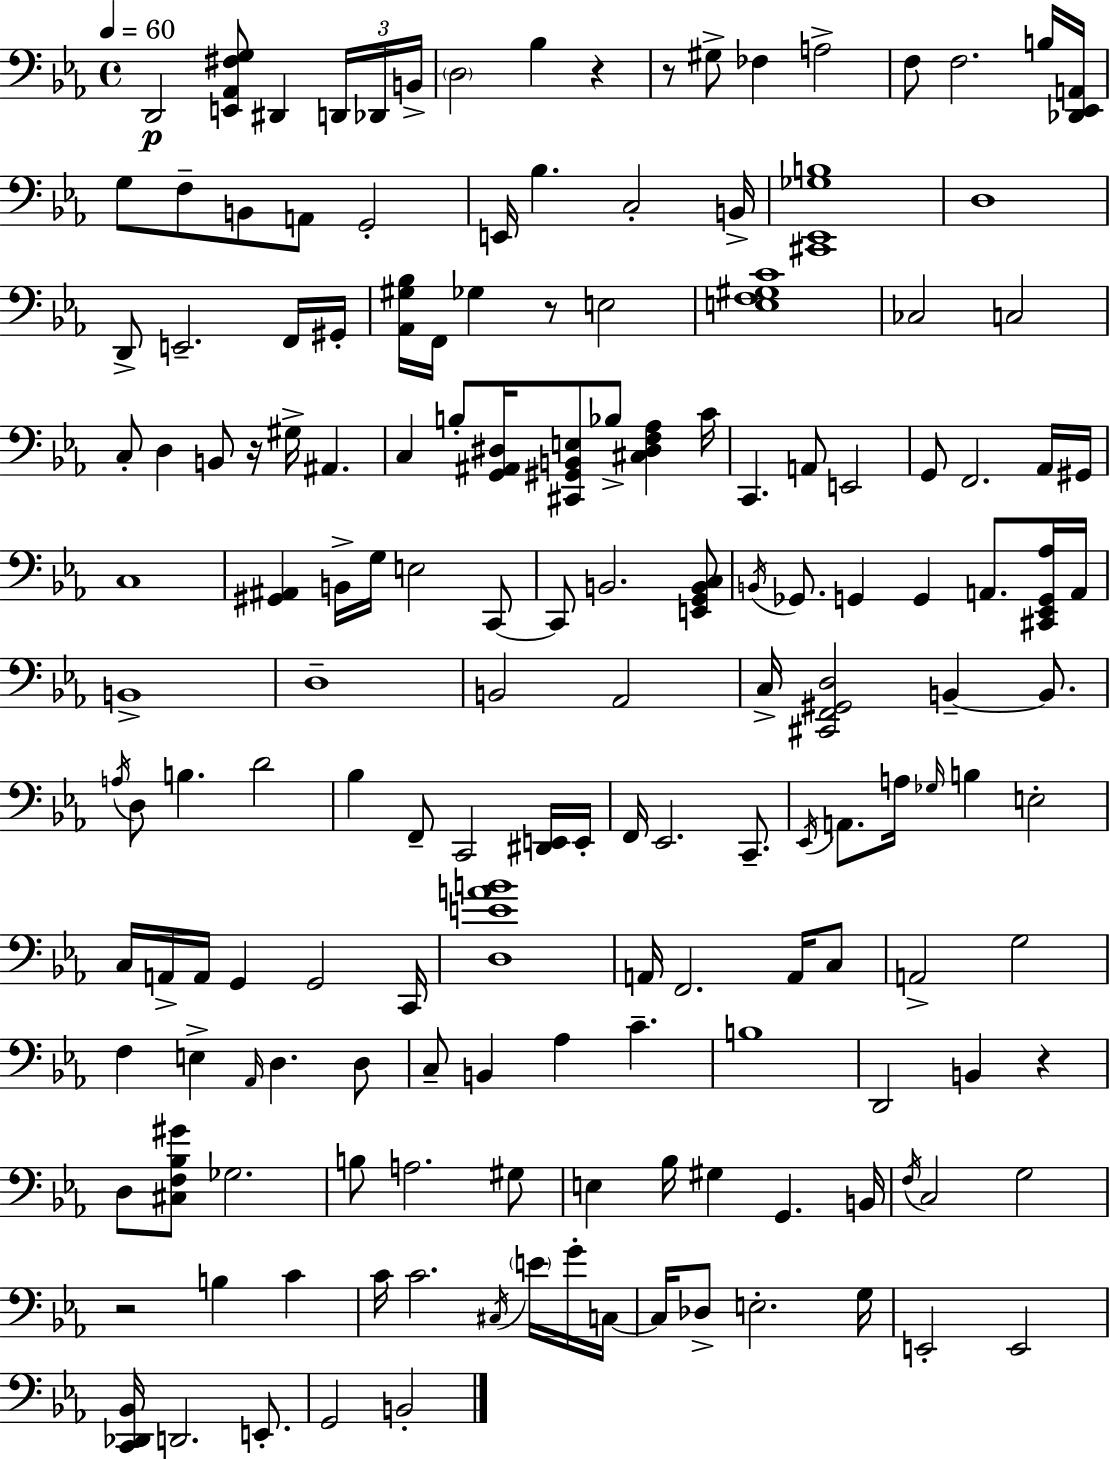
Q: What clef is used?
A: bass